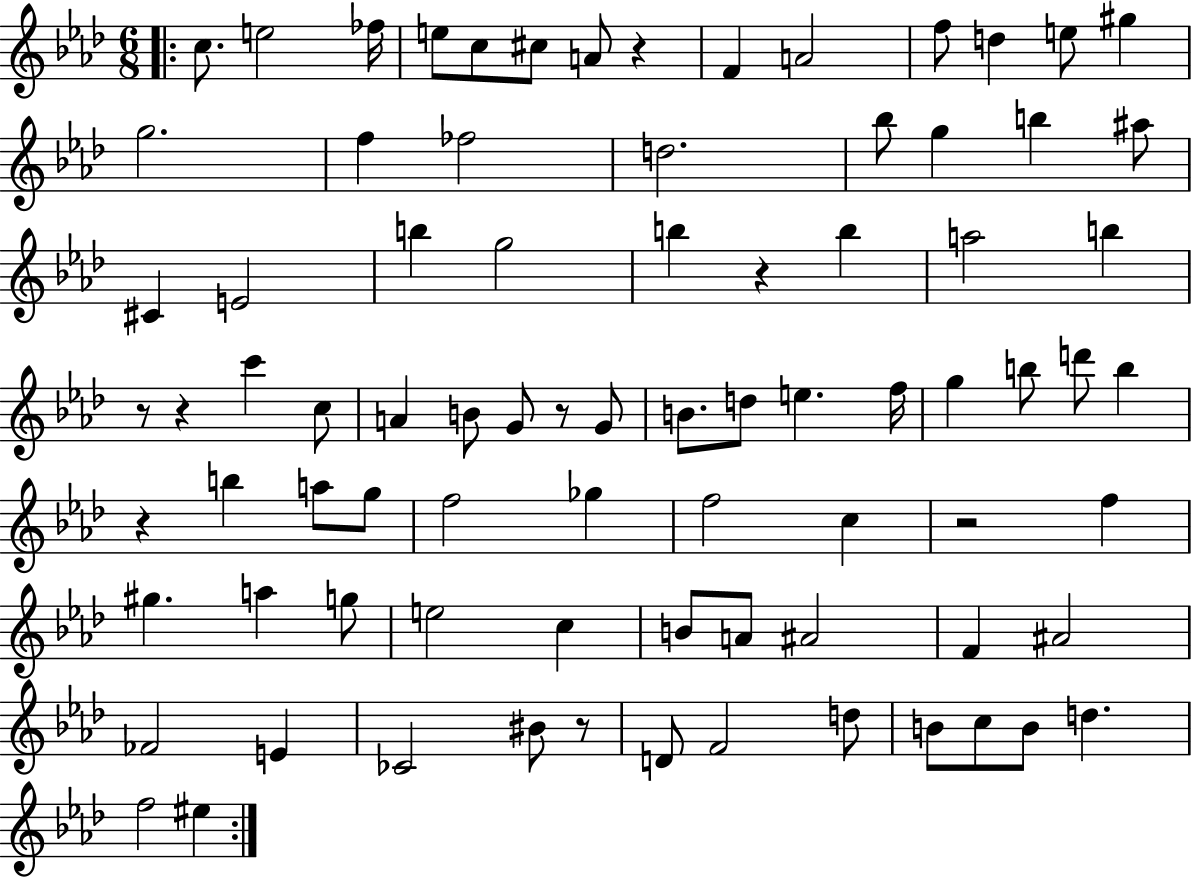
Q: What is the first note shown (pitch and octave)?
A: C5